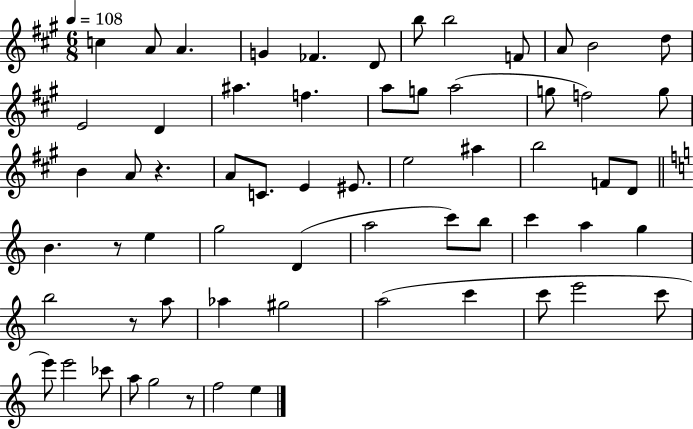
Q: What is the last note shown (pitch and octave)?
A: E5